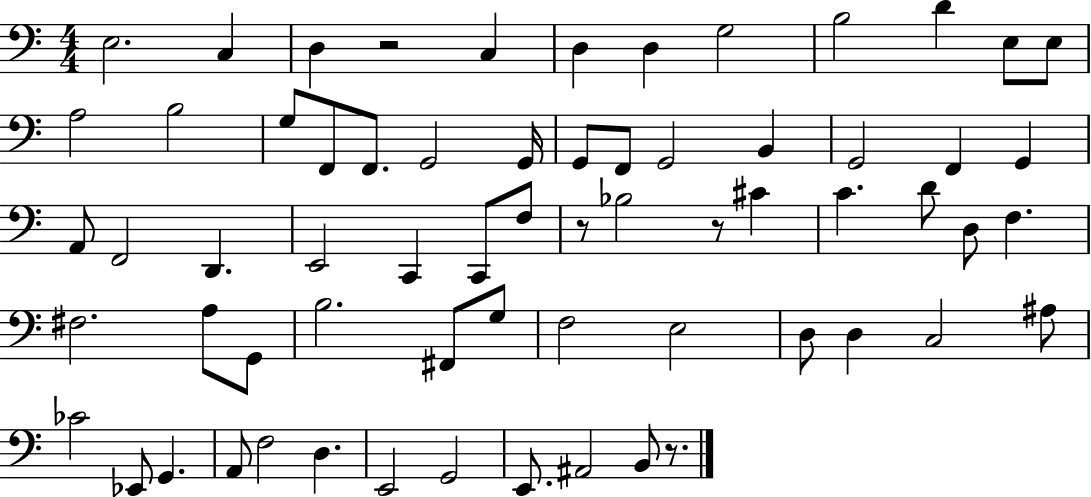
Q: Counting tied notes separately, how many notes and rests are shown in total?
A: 65